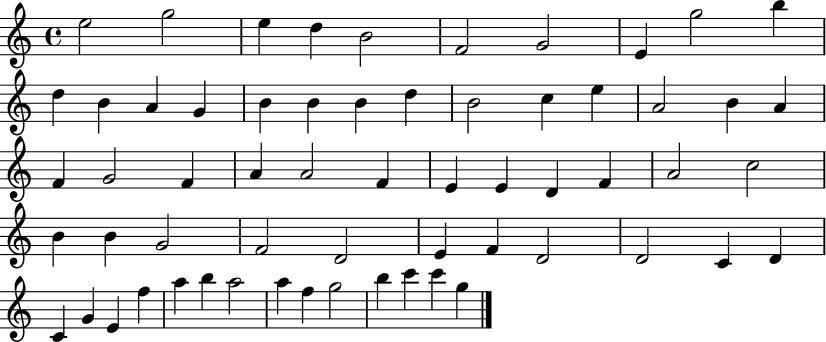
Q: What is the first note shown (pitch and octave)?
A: E5